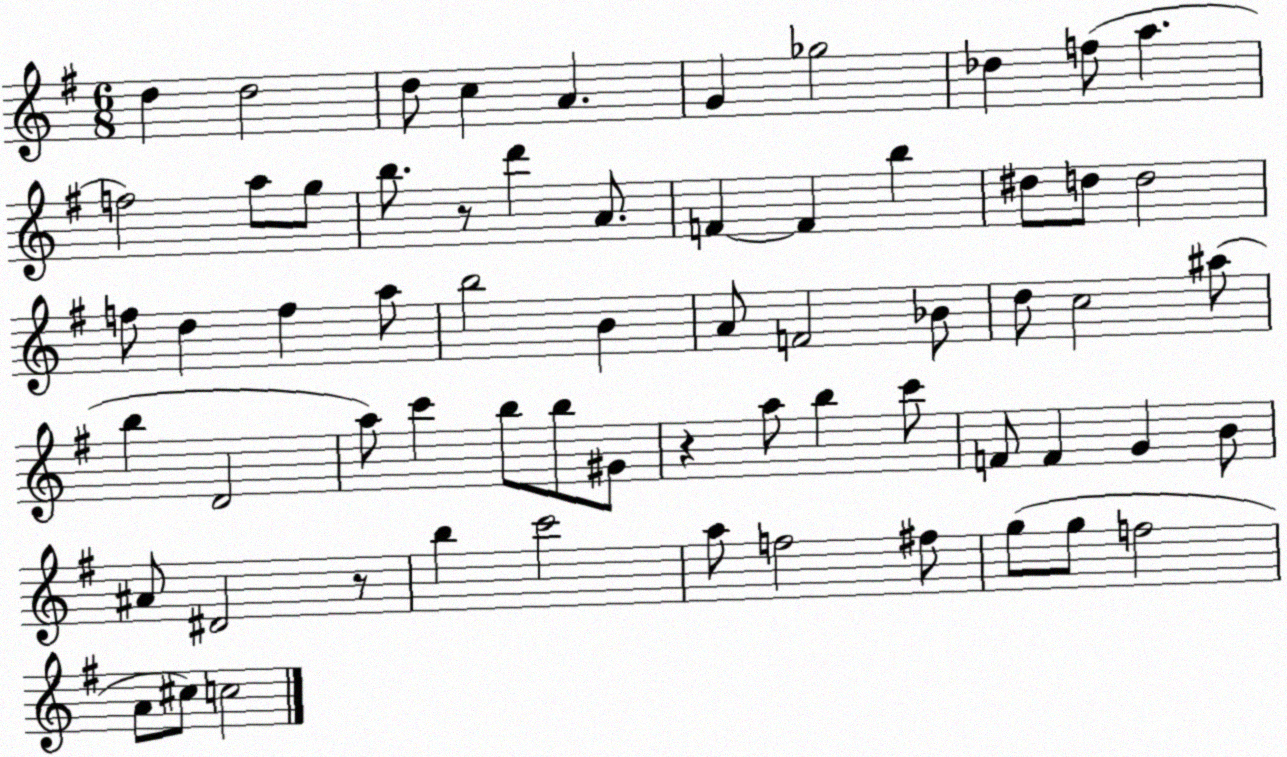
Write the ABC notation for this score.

X:1
T:
M:6/8
L:1/8
K:G
d2 d4 | d c2 A3 | G2 _g4 | _d2 (=f a3 |
=f4) a g | b3/2 z d'2 A3/2 | =F2- =F2 b2 | ^d =d =d4 |
=f d2 =f2 a | b4 B2 | A =F4 _B | d c4 (^a |
b2 D4 | a) c'2 b b ^G | z2 a b2 c' | =F =F2 G2 B |
^A ^D4 z | b2 c'4 | a =f4 ^f | (g g =f4 |
A ^c) =c4 |]